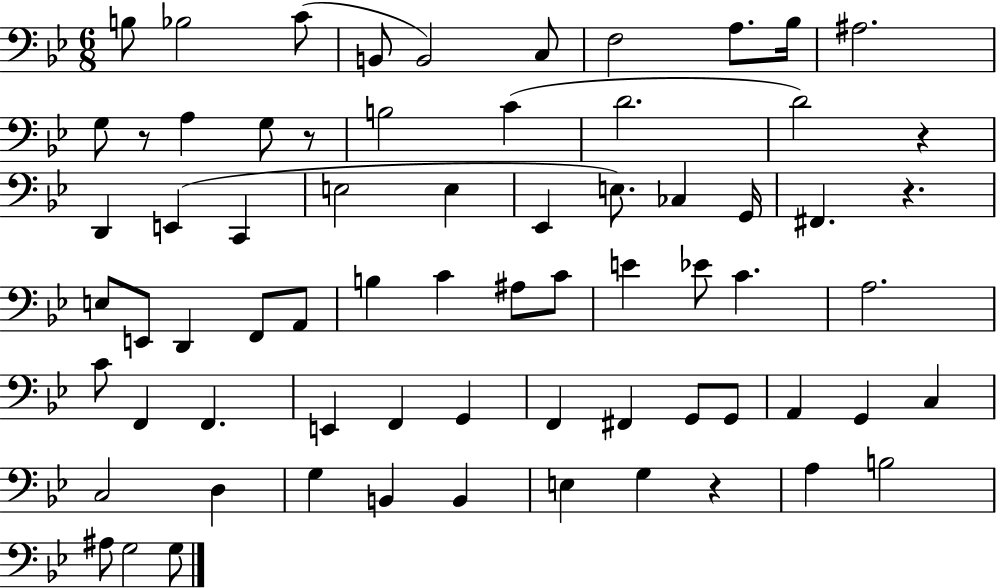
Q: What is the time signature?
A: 6/8